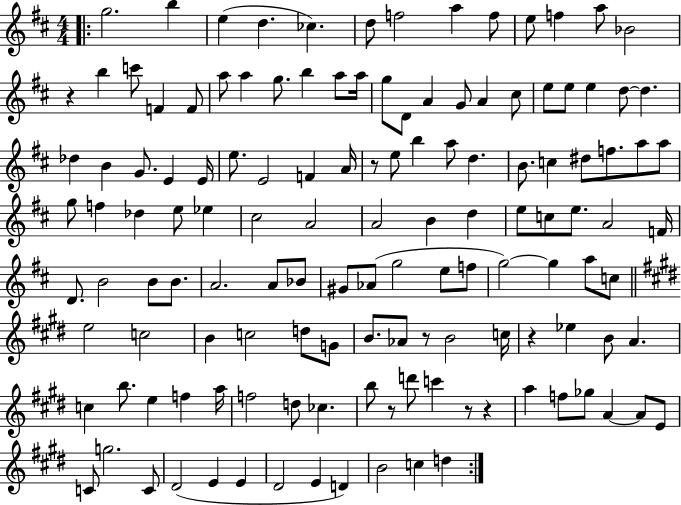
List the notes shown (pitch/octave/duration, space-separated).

G5/h. B5/q E5/q D5/q. Cb5/q. D5/e F5/h A5/q F5/e E5/e F5/q A5/e Bb4/h R/q B5/q C6/e F4/q F4/e A5/e A5/q G5/e. B5/q A5/e A5/s G5/e D4/e A4/q G4/e A4/q C#5/e E5/e E5/e E5/q D5/e D5/q. Db5/q B4/q G4/e. E4/q E4/s E5/e. E4/h F4/q A4/s R/e E5/e B5/q A5/e D5/q. B4/e. C5/q D#5/e F5/e. A5/e A5/e G5/e F5/q Db5/q E5/e Eb5/q C#5/h A4/h A4/h B4/q D5/q E5/e C5/e E5/e. A4/h F4/s D4/e. B4/h B4/e B4/e. A4/h. A4/e Bb4/e G#4/e Ab4/e G5/h E5/e F5/e G5/h G5/q A5/e C5/e E5/h C5/h B4/q C5/h D5/e G4/e B4/e. Ab4/e R/e B4/h C5/s R/q Eb5/q B4/e A4/q. C5/q B5/e. E5/q F5/q A5/s F5/h D5/e Cb5/q. B5/e R/e D6/e C6/q R/e R/q A5/q F5/e Gb5/e A4/q A4/e E4/e C4/e G5/h. C4/e D#4/h E4/q E4/q D#4/h E4/q D4/q B4/h C5/q D5/q